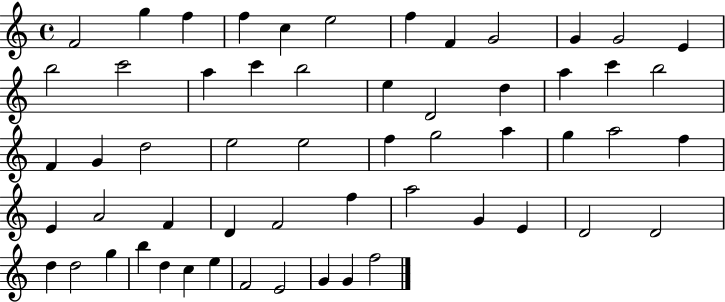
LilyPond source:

{
  \clef treble
  \time 4/4
  \defaultTimeSignature
  \key c \major
  f'2 g''4 f''4 | f''4 c''4 e''2 | f''4 f'4 g'2 | g'4 g'2 e'4 | \break b''2 c'''2 | a''4 c'''4 b''2 | e''4 d'2 d''4 | a''4 c'''4 b''2 | \break f'4 g'4 d''2 | e''2 e''2 | f''4 g''2 a''4 | g''4 a''2 f''4 | \break e'4 a'2 f'4 | d'4 f'2 f''4 | a''2 g'4 e'4 | d'2 d'2 | \break d''4 d''2 g''4 | b''4 d''4 c''4 e''4 | f'2 e'2 | g'4 g'4 f''2 | \break \bar "|."
}